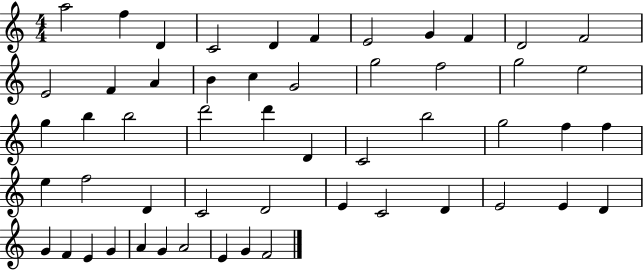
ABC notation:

X:1
T:
M:4/4
L:1/8
K:C
a4 f2 D2 | C4 D2 F2 | E4 G2 F2 | D4 F4 |
E4 F2 A2 | B2 c2 G4 | g4 f4 | g4 e4 |
g2 b2 b4 | d'4 d'2 D2 | C4 b4 | g4 f2 f2 |
e2 f4 D2 | C4 D4 | E2 C4 D2 | E4 E2 D2 |
G2 F2 E2 G2 | A2 G2 A4 | E2 G2 F4 |]